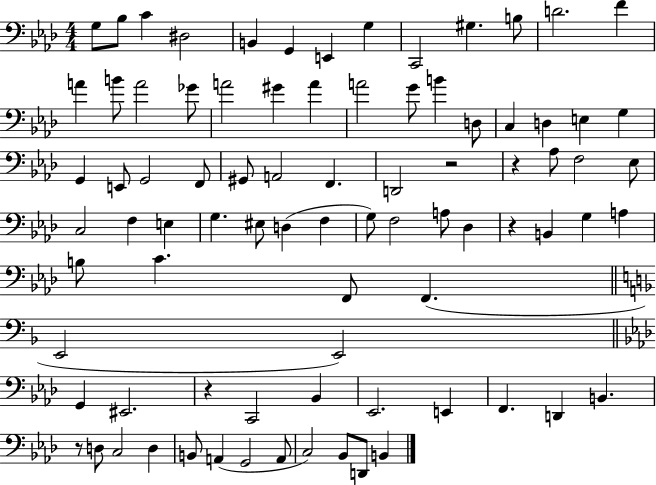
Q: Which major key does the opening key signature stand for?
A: Ab major